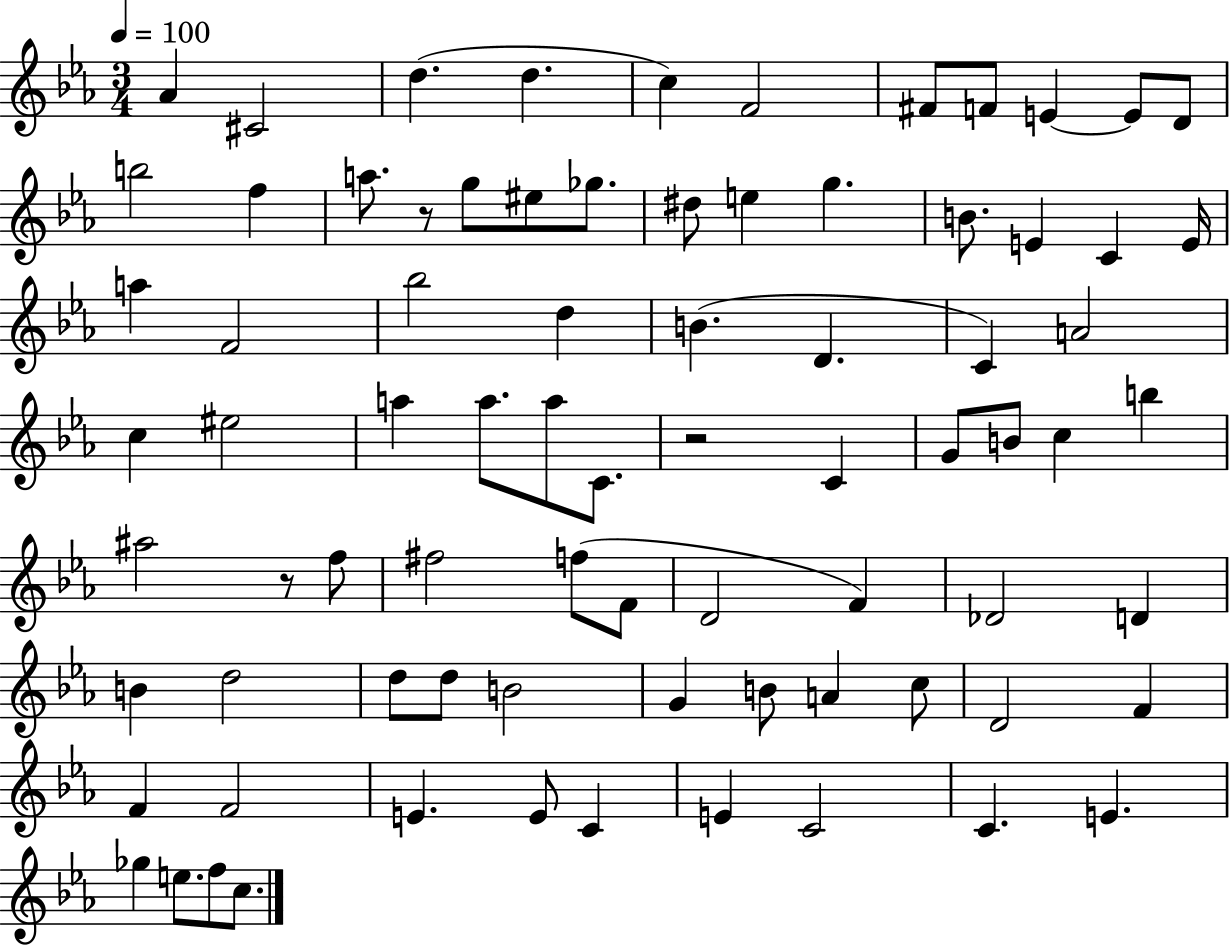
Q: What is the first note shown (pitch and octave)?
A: Ab4